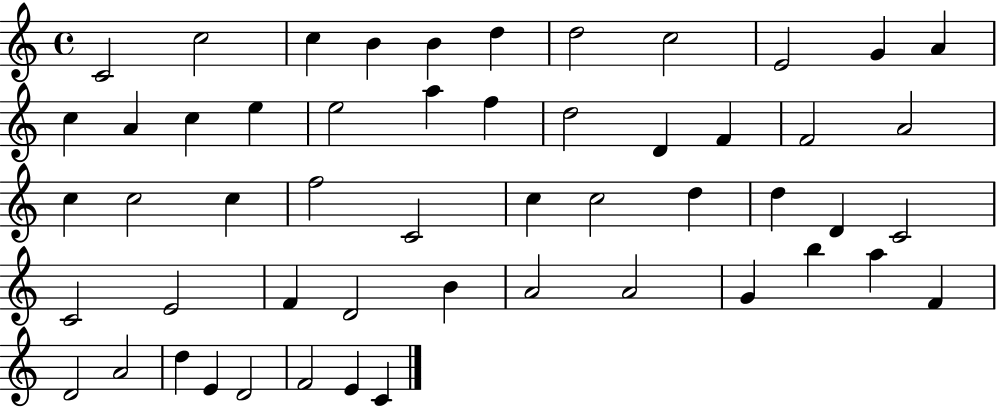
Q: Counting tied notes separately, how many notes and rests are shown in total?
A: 53